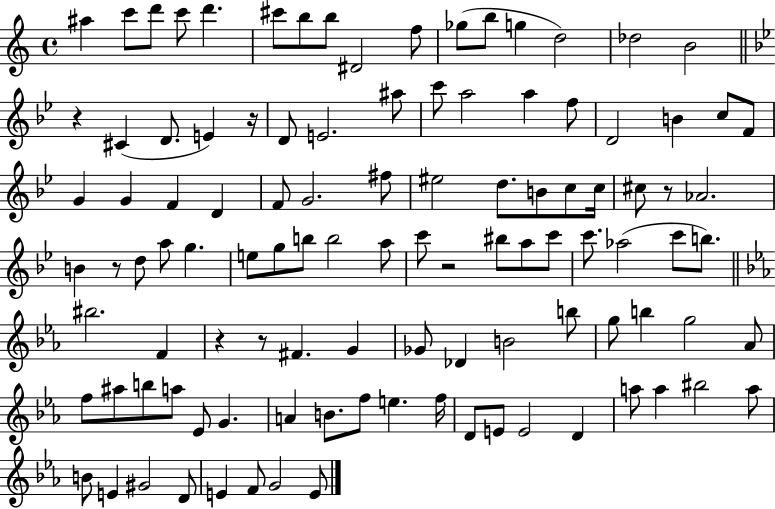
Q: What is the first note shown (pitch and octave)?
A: A#5